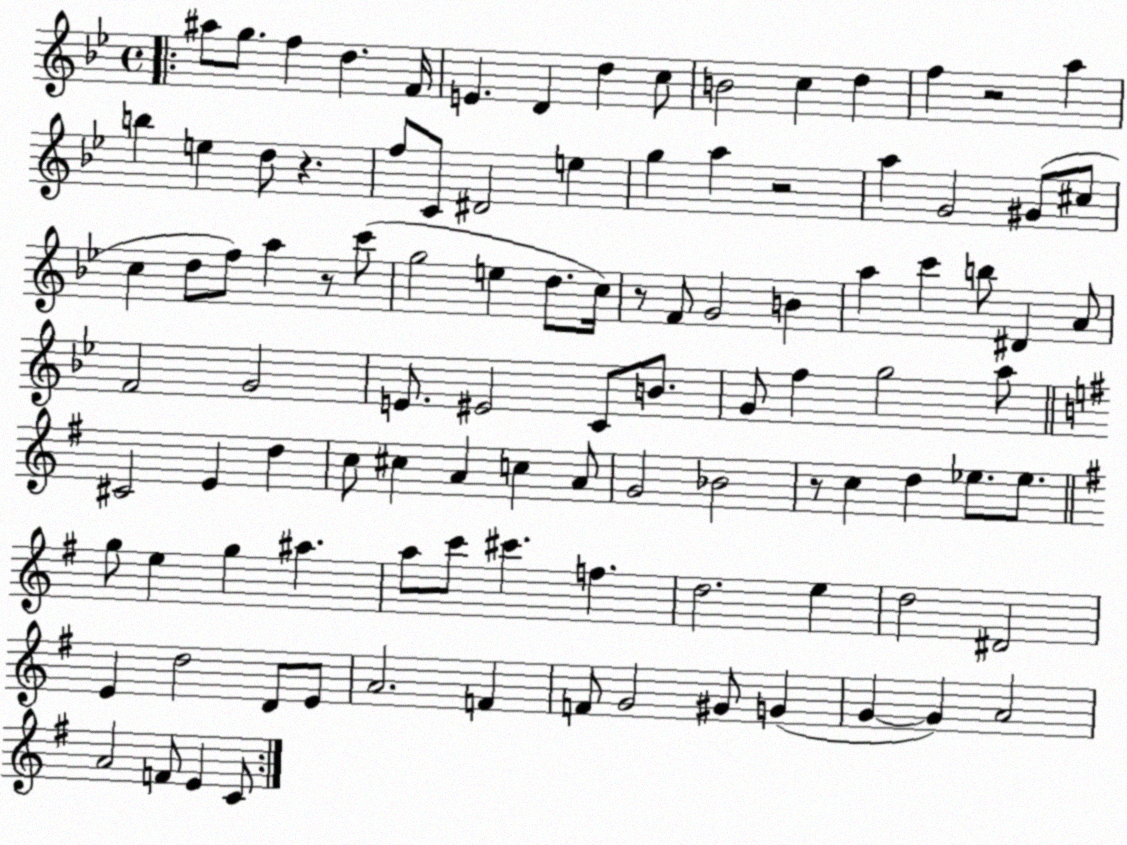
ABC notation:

X:1
T:
M:C
L:1/8
K:Bb
|: ^a g3/2 f2 d3 F/2 | =E3 D2 d2 c | =B4 c2 d2 | f2 z4 a2 |
=b2 =e2 d z3 | f C ^D4 =e2 | g2 a2 z4 | a2 G4 (^G ^c |
c2 d f) a2 z (c' | g4 =e2 d3/2 c/2) | z F G4 =B2 | a2 c'2 =b ^D2 A |
F4 G4 | =E3/2 ^E4 C =B3/2 | G f2 g4 a ||
K:G
^C4 E2 d2 | c ^c2 A2 =c2 A | G4 _B4 | z c2 d2 _e3/2 _e3/2 ||
K:Em
g e2 g2 ^a3 | a c' ^c'3 =f3 | d6 e2 | d4 ^D4 |
E2 d4 D E | A6 =F2 | =F G4 ^G (=G2 | G2- G2) A4 |
A4 =F E2 C :|